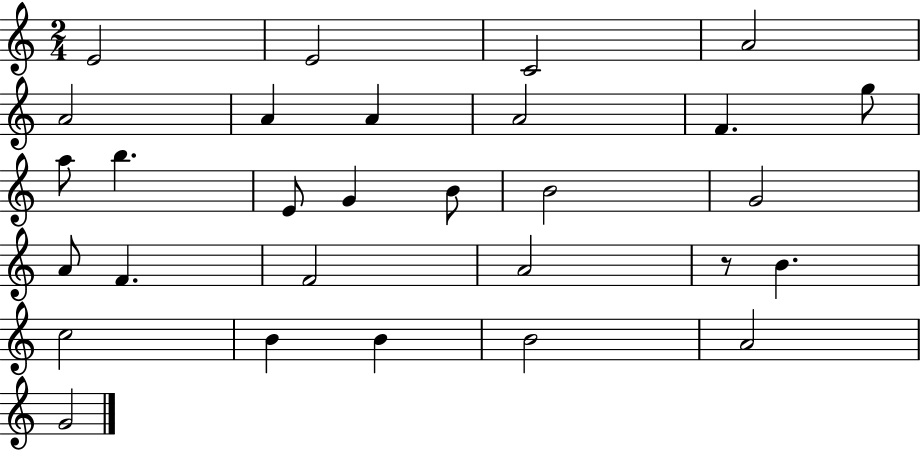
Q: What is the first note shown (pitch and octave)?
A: E4